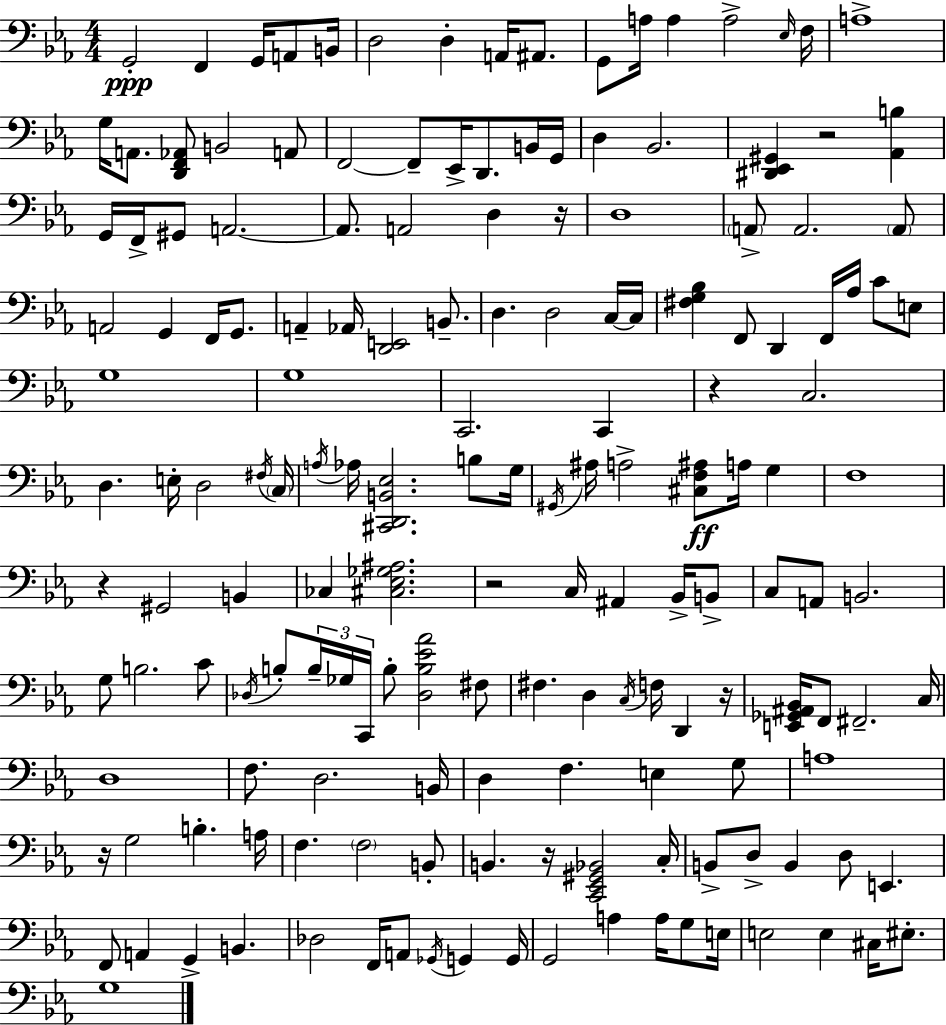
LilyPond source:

{
  \clef bass
  \numericTimeSignature
  \time 4/4
  \key c \minor
  g,2-.\ppp f,4 g,16 a,8 b,16 | d2 d4-. a,16 ais,8. | g,8 a16 a4 a2-> \grace { ees16 } f16 | a1-> | \break g16 a,8. <d, f, aes,>8 b,2 a,8 | f,2~ f,8-- ees,16-> d,8. b,16 g,16 | d4 bes,2. | <dis, ees, gis,>4 r2 <aes, b>4 | \break g,16 f,16-> gis,8 a,2.~ | a,8. a,2 d4 r16 | d1 | \parenthesize a,8-> a,2. \parenthesize a,8 | \break a,2 g,4 f,16 g,8. | a,4-- aes,16 <d, e,>2 b,8.-- | d4. d2 c16~ c16 | <fis g bes>4 f,8 d,4 f,16 aes16 c'8 e8 | \break g1 | g1 | c,2. c,4 | r4 c2. | \break d4. e16-. d2 \acciaccatura { fis16 } \parenthesize c16 | \acciaccatura { a16 } aes16 <cis, d, b, ees>2. b8 g16 | \acciaccatura { gis,16 } ais16 a2-> <cis f ais>8\ff a16 g4 | f1 | \break r4 gis,2 b,4 | ces4 <cis ees ges ais>2. | r2 c16 ais,4 bes,16-> b,8-> | c8 a,8 b,2. | \break g8 b2. c'8 | \acciaccatura { des16 } b8-. \tuplet 3/2 { b16-- ges16 c,16 } b8-. <des b ees' aes'>2 fis8 | fis4. d4 \acciaccatura { c16 } f16 d,4 r16 | <e, ges, ais, bes,>16 f,8 fis,2.-- c16 | \break d1 | f8. d2. b,16 | d4 f4. e4 g8 | a1 | \break r16 g2 b4.-. a16 | f4. \parenthesize f2 b,8-. | b,4. r16 <c, ees, gis, bes,>2 c16-. | b,8-> d8-> b,4 d8 e,4. | \break f,8 a,4 g,4-> b,4. | des2 f,16 a,8 \acciaccatura { ges,16 } g,4 g,16 | g,2 a4 a16 g8 e16 | e2 e4 cis16 eis8.-. | \break g1 | \bar "|."
}